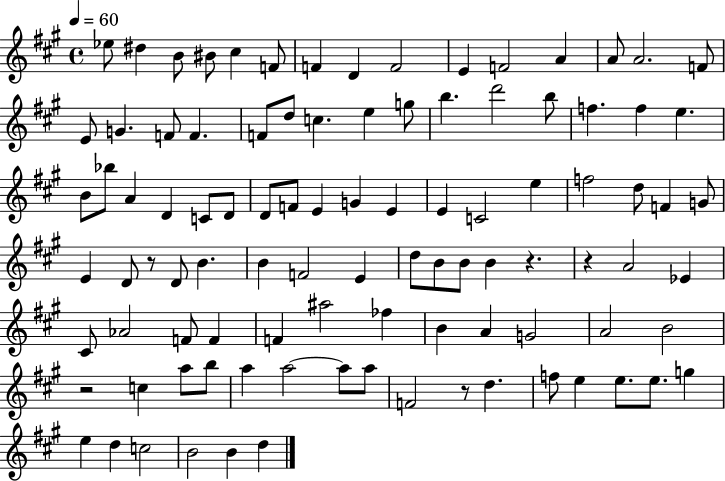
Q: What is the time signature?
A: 4/4